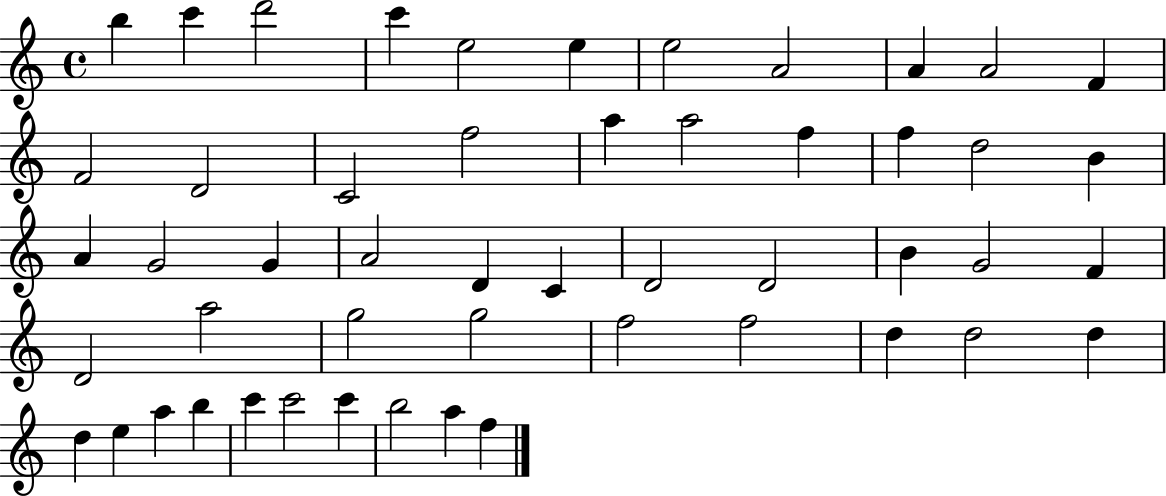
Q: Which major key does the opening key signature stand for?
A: C major